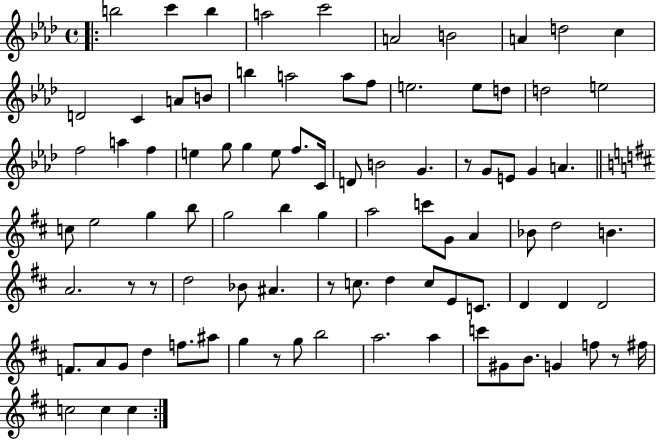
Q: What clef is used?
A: treble